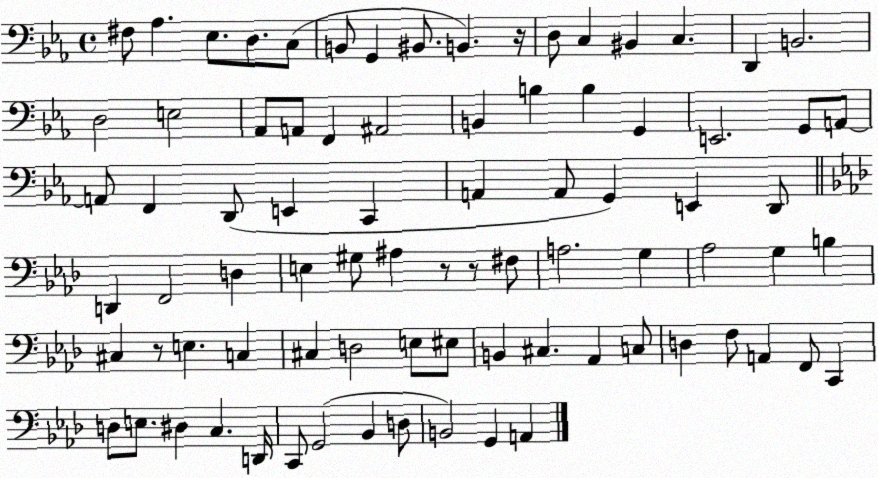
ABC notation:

X:1
T:
M:C
L:1/8
K:Eb clef=bass
^F, A,3 E,3/2 D,3/2 (C, | =B,, G,,2 ^B,,3/2 =B,,3) z/2 | D, C,2 ^B,,2 C,3 | D,,2 =B,,6 |
D,4 =E,4 | A,, =A,, F,,2 ^A,,4 | =B,,2 =B,2 =B,2 G,,2 | =E,,6 G,, =A,,- |
=A,, F,,2 (D,, =E,,2 C,,2 | =A,,2 =A,, G,,2) =E,,2 D,, ||
K:Ab clef=bass
=D,,2 F,,4 =D,2 | =E,2 ^G, ^A,2 z z ^F, | =A,6 G,2 | A,4 G,2 =B,2 |
^C,2 z =E,3 =C,2 | ^C,2 =D,4 =E, ^E, | =B,,2 ^C,3 A,,2 =C, | =D,2 F, =A,,2 F,, C,,2 |
=D, =E,3/2 ^D,2 C,3 =D,,/2 | C,, (G,,4 B,,2 =D, | =B,,4) G,,2 =A,,2 |]